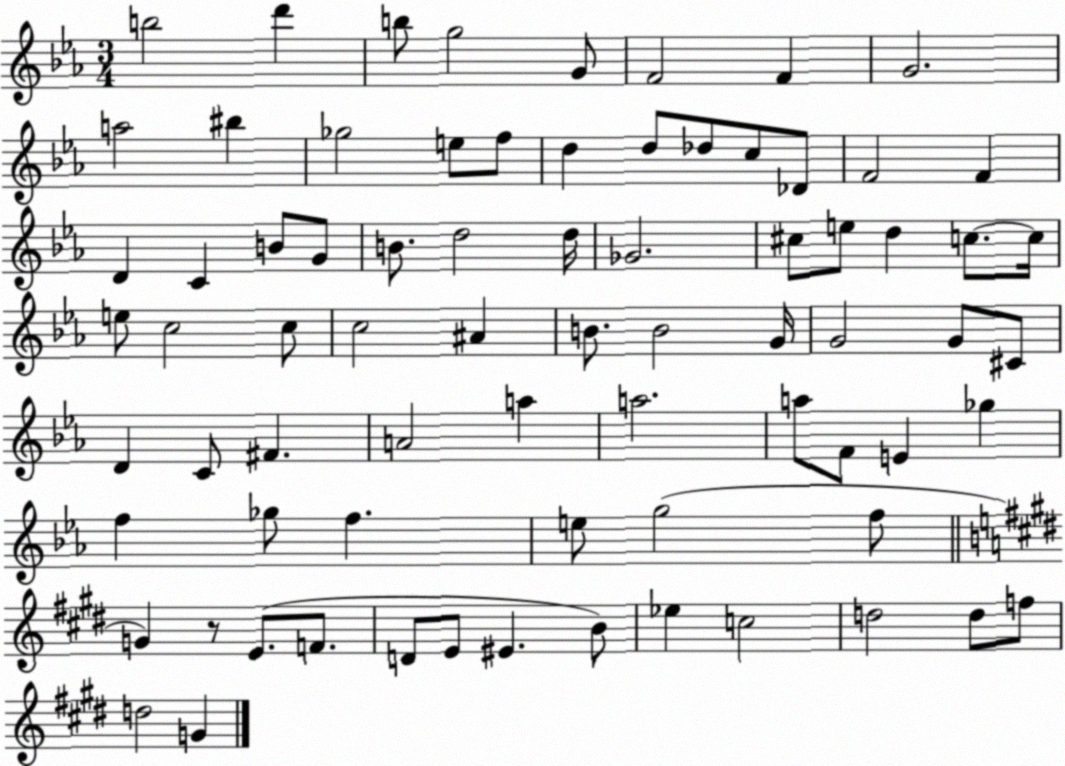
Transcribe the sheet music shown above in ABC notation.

X:1
T:
M:3/4
L:1/8
K:Eb
=b4 d'2 | =b g4 G | F4 F2 | G6 |
=a4 ^b2 | _g4 =e f | d2 d _d c _D | F4 F2 |
D2 C2 =B G | =B3/2 d4 d/2 | _G6 | ^c =e d2 =c3/2- =c/2 |
=e c4 c | c4 ^A2 | =B3/2 =B4 G/2 | G4 G ^C |
D2 C ^F3 | =A4 =a2 | =a6 | =a F =E2 _g2 |
f2 _g f3 | =e (g4 f ||
K:E
=G2) z (E3/2 =F3/2 | =D E ^E3 B) | _e2 =c4 | =d4 =d =f |
=d4 =G2 |]